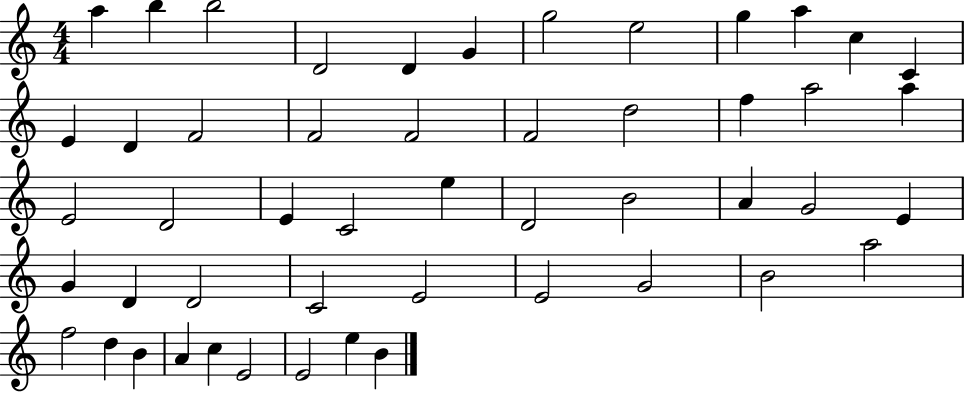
A5/q B5/q B5/h D4/h D4/q G4/q G5/h E5/h G5/q A5/q C5/q C4/q E4/q D4/q F4/h F4/h F4/h F4/h D5/h F5/q A5/h A5/q E4/h D4/h E4/q C4/h E5/q D4/h B4/h A4/q G4/h E4/q G4/q D4/q D4/h C4/h E4/h E4/h G4/h B4/h A5/h F5/h D5/q B4/q A4/q C5/q E4/h E4/h E5/q B4/q